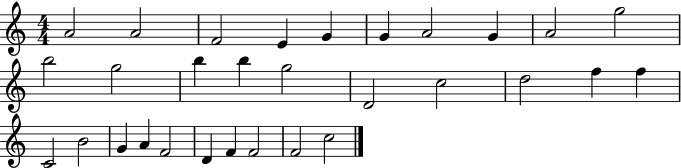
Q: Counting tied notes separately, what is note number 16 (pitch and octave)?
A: D4